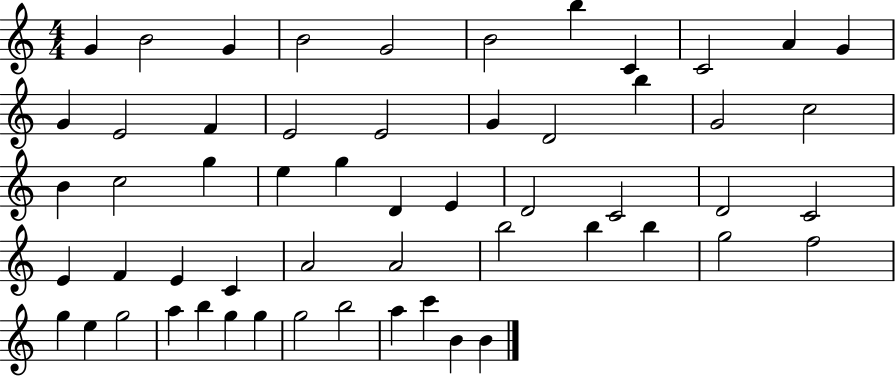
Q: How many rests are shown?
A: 0